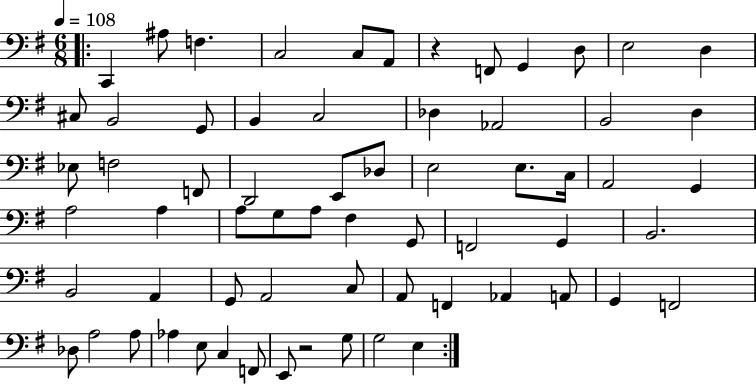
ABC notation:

X:1
T:
M:6/8
L:1/8
Q:1/4=108
K:G clef=bass
|: C,,2 ^A, =F,3 | C,4 C, A,, | z2 =F,, G,,2 D, | E,4 D,2 |
^C, B,,4 G,, | B,,2 C,4 | _D,2 _A,,4 | B,,4 D,2 |
_E, =F,4 =F,, | D,,4 E,, _D, | E,4 E,3/2 C,/2 | A,,4 G,,2 |
A,4 A,2 | A, G, A, F,2 G,, | =F,,4 G,,2 | B,,6 |
B,,4 A,,2 | G,, A,,4 C, | A,, =F,,2 _A,,2 =A,, | G,,2 =F,,4 |
_D, A,4 A, | _A,2 E, C,2 =F,, | E,, z4 G, | G,4 E,2 :|